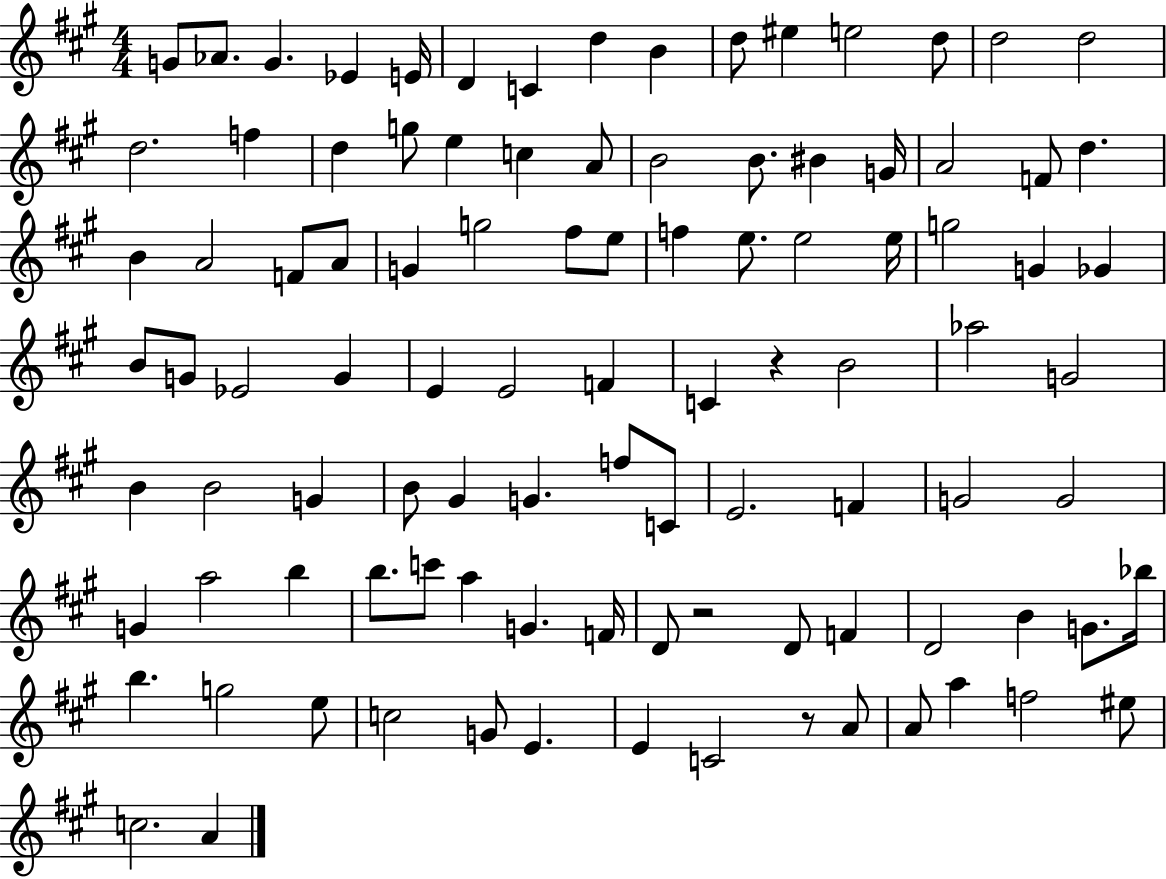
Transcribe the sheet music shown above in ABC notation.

X:1
T:
M:4/4
L:1/8
K:A
=G _A3/2 =G3 _E2 =E/2 | D2 =C2 d2 B2 | d ^e2 =e4 d | d4 d4 |
d6 =f2 | d2 =g e2 =c2 A | B4 B3/2 ^B2 =G/2 | A4 =F d3 |
B2 A4 =F A | =G2 =g4 f e | =f2 e3/2 e4 e/2 | =g4 =G2 _G2 |
B =G _E4 =G2 | E2 E4 =F2 | =C2 z2 B4 | _a4 =G4 |
B2 B4 =G2 | B G2 =G3 =f =C | E6 =F2 | =G4 =G4 |
=G2 a4 b2 | b3/2 =c' a2 =G3 =F/2 | D z4 D =F2 | D4 B2 =G3/2 _b/2 |
b3 =g4 e | =c4 =G E3 | E2 =C4 z A | A a2 =f4 ^e |
=c6 A2 |]